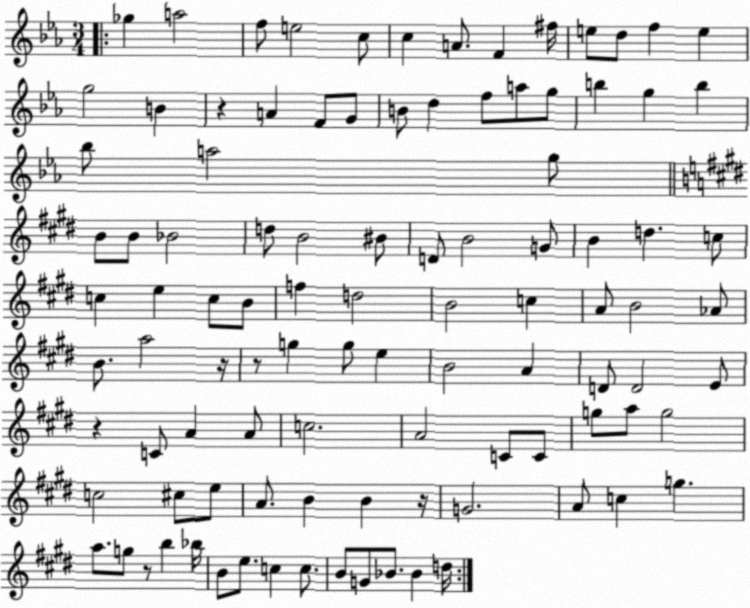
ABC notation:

X:1
T:
M:3/4
L:1/8
K:Eb
|: _g2 =a4 | f =e4 c | c2 =A3/2 F2 ^f/2 | =e d f2 =e2 |
g4 =B2 | z2 =A2 F G | =B d2 f =a g | =b2 g2 =b2 |
b =a4 g ||
K:E
B B _B4 | =d B4 ^B | =D B4 =G | B2 =d3 =c |
=c2 e2 =c B | =f2 =d4 | B4 =c2 | A B4 _A |
B3/2 a4 z/2 | z =g2 =g e2 | B4 A2 | =D =D4 E |
z2 =C A2 A | =c6 | A4 =C =C | =g a =g4 |
=c4 ^c e | A3/2 B2 B2 z/2 | =G6 | A =c2 =g3 |
a3/2 =g z b2 _b/2 | B e3/2 =c2 =c3/2 | B =G _B3/2 _B2 =d/2 :|